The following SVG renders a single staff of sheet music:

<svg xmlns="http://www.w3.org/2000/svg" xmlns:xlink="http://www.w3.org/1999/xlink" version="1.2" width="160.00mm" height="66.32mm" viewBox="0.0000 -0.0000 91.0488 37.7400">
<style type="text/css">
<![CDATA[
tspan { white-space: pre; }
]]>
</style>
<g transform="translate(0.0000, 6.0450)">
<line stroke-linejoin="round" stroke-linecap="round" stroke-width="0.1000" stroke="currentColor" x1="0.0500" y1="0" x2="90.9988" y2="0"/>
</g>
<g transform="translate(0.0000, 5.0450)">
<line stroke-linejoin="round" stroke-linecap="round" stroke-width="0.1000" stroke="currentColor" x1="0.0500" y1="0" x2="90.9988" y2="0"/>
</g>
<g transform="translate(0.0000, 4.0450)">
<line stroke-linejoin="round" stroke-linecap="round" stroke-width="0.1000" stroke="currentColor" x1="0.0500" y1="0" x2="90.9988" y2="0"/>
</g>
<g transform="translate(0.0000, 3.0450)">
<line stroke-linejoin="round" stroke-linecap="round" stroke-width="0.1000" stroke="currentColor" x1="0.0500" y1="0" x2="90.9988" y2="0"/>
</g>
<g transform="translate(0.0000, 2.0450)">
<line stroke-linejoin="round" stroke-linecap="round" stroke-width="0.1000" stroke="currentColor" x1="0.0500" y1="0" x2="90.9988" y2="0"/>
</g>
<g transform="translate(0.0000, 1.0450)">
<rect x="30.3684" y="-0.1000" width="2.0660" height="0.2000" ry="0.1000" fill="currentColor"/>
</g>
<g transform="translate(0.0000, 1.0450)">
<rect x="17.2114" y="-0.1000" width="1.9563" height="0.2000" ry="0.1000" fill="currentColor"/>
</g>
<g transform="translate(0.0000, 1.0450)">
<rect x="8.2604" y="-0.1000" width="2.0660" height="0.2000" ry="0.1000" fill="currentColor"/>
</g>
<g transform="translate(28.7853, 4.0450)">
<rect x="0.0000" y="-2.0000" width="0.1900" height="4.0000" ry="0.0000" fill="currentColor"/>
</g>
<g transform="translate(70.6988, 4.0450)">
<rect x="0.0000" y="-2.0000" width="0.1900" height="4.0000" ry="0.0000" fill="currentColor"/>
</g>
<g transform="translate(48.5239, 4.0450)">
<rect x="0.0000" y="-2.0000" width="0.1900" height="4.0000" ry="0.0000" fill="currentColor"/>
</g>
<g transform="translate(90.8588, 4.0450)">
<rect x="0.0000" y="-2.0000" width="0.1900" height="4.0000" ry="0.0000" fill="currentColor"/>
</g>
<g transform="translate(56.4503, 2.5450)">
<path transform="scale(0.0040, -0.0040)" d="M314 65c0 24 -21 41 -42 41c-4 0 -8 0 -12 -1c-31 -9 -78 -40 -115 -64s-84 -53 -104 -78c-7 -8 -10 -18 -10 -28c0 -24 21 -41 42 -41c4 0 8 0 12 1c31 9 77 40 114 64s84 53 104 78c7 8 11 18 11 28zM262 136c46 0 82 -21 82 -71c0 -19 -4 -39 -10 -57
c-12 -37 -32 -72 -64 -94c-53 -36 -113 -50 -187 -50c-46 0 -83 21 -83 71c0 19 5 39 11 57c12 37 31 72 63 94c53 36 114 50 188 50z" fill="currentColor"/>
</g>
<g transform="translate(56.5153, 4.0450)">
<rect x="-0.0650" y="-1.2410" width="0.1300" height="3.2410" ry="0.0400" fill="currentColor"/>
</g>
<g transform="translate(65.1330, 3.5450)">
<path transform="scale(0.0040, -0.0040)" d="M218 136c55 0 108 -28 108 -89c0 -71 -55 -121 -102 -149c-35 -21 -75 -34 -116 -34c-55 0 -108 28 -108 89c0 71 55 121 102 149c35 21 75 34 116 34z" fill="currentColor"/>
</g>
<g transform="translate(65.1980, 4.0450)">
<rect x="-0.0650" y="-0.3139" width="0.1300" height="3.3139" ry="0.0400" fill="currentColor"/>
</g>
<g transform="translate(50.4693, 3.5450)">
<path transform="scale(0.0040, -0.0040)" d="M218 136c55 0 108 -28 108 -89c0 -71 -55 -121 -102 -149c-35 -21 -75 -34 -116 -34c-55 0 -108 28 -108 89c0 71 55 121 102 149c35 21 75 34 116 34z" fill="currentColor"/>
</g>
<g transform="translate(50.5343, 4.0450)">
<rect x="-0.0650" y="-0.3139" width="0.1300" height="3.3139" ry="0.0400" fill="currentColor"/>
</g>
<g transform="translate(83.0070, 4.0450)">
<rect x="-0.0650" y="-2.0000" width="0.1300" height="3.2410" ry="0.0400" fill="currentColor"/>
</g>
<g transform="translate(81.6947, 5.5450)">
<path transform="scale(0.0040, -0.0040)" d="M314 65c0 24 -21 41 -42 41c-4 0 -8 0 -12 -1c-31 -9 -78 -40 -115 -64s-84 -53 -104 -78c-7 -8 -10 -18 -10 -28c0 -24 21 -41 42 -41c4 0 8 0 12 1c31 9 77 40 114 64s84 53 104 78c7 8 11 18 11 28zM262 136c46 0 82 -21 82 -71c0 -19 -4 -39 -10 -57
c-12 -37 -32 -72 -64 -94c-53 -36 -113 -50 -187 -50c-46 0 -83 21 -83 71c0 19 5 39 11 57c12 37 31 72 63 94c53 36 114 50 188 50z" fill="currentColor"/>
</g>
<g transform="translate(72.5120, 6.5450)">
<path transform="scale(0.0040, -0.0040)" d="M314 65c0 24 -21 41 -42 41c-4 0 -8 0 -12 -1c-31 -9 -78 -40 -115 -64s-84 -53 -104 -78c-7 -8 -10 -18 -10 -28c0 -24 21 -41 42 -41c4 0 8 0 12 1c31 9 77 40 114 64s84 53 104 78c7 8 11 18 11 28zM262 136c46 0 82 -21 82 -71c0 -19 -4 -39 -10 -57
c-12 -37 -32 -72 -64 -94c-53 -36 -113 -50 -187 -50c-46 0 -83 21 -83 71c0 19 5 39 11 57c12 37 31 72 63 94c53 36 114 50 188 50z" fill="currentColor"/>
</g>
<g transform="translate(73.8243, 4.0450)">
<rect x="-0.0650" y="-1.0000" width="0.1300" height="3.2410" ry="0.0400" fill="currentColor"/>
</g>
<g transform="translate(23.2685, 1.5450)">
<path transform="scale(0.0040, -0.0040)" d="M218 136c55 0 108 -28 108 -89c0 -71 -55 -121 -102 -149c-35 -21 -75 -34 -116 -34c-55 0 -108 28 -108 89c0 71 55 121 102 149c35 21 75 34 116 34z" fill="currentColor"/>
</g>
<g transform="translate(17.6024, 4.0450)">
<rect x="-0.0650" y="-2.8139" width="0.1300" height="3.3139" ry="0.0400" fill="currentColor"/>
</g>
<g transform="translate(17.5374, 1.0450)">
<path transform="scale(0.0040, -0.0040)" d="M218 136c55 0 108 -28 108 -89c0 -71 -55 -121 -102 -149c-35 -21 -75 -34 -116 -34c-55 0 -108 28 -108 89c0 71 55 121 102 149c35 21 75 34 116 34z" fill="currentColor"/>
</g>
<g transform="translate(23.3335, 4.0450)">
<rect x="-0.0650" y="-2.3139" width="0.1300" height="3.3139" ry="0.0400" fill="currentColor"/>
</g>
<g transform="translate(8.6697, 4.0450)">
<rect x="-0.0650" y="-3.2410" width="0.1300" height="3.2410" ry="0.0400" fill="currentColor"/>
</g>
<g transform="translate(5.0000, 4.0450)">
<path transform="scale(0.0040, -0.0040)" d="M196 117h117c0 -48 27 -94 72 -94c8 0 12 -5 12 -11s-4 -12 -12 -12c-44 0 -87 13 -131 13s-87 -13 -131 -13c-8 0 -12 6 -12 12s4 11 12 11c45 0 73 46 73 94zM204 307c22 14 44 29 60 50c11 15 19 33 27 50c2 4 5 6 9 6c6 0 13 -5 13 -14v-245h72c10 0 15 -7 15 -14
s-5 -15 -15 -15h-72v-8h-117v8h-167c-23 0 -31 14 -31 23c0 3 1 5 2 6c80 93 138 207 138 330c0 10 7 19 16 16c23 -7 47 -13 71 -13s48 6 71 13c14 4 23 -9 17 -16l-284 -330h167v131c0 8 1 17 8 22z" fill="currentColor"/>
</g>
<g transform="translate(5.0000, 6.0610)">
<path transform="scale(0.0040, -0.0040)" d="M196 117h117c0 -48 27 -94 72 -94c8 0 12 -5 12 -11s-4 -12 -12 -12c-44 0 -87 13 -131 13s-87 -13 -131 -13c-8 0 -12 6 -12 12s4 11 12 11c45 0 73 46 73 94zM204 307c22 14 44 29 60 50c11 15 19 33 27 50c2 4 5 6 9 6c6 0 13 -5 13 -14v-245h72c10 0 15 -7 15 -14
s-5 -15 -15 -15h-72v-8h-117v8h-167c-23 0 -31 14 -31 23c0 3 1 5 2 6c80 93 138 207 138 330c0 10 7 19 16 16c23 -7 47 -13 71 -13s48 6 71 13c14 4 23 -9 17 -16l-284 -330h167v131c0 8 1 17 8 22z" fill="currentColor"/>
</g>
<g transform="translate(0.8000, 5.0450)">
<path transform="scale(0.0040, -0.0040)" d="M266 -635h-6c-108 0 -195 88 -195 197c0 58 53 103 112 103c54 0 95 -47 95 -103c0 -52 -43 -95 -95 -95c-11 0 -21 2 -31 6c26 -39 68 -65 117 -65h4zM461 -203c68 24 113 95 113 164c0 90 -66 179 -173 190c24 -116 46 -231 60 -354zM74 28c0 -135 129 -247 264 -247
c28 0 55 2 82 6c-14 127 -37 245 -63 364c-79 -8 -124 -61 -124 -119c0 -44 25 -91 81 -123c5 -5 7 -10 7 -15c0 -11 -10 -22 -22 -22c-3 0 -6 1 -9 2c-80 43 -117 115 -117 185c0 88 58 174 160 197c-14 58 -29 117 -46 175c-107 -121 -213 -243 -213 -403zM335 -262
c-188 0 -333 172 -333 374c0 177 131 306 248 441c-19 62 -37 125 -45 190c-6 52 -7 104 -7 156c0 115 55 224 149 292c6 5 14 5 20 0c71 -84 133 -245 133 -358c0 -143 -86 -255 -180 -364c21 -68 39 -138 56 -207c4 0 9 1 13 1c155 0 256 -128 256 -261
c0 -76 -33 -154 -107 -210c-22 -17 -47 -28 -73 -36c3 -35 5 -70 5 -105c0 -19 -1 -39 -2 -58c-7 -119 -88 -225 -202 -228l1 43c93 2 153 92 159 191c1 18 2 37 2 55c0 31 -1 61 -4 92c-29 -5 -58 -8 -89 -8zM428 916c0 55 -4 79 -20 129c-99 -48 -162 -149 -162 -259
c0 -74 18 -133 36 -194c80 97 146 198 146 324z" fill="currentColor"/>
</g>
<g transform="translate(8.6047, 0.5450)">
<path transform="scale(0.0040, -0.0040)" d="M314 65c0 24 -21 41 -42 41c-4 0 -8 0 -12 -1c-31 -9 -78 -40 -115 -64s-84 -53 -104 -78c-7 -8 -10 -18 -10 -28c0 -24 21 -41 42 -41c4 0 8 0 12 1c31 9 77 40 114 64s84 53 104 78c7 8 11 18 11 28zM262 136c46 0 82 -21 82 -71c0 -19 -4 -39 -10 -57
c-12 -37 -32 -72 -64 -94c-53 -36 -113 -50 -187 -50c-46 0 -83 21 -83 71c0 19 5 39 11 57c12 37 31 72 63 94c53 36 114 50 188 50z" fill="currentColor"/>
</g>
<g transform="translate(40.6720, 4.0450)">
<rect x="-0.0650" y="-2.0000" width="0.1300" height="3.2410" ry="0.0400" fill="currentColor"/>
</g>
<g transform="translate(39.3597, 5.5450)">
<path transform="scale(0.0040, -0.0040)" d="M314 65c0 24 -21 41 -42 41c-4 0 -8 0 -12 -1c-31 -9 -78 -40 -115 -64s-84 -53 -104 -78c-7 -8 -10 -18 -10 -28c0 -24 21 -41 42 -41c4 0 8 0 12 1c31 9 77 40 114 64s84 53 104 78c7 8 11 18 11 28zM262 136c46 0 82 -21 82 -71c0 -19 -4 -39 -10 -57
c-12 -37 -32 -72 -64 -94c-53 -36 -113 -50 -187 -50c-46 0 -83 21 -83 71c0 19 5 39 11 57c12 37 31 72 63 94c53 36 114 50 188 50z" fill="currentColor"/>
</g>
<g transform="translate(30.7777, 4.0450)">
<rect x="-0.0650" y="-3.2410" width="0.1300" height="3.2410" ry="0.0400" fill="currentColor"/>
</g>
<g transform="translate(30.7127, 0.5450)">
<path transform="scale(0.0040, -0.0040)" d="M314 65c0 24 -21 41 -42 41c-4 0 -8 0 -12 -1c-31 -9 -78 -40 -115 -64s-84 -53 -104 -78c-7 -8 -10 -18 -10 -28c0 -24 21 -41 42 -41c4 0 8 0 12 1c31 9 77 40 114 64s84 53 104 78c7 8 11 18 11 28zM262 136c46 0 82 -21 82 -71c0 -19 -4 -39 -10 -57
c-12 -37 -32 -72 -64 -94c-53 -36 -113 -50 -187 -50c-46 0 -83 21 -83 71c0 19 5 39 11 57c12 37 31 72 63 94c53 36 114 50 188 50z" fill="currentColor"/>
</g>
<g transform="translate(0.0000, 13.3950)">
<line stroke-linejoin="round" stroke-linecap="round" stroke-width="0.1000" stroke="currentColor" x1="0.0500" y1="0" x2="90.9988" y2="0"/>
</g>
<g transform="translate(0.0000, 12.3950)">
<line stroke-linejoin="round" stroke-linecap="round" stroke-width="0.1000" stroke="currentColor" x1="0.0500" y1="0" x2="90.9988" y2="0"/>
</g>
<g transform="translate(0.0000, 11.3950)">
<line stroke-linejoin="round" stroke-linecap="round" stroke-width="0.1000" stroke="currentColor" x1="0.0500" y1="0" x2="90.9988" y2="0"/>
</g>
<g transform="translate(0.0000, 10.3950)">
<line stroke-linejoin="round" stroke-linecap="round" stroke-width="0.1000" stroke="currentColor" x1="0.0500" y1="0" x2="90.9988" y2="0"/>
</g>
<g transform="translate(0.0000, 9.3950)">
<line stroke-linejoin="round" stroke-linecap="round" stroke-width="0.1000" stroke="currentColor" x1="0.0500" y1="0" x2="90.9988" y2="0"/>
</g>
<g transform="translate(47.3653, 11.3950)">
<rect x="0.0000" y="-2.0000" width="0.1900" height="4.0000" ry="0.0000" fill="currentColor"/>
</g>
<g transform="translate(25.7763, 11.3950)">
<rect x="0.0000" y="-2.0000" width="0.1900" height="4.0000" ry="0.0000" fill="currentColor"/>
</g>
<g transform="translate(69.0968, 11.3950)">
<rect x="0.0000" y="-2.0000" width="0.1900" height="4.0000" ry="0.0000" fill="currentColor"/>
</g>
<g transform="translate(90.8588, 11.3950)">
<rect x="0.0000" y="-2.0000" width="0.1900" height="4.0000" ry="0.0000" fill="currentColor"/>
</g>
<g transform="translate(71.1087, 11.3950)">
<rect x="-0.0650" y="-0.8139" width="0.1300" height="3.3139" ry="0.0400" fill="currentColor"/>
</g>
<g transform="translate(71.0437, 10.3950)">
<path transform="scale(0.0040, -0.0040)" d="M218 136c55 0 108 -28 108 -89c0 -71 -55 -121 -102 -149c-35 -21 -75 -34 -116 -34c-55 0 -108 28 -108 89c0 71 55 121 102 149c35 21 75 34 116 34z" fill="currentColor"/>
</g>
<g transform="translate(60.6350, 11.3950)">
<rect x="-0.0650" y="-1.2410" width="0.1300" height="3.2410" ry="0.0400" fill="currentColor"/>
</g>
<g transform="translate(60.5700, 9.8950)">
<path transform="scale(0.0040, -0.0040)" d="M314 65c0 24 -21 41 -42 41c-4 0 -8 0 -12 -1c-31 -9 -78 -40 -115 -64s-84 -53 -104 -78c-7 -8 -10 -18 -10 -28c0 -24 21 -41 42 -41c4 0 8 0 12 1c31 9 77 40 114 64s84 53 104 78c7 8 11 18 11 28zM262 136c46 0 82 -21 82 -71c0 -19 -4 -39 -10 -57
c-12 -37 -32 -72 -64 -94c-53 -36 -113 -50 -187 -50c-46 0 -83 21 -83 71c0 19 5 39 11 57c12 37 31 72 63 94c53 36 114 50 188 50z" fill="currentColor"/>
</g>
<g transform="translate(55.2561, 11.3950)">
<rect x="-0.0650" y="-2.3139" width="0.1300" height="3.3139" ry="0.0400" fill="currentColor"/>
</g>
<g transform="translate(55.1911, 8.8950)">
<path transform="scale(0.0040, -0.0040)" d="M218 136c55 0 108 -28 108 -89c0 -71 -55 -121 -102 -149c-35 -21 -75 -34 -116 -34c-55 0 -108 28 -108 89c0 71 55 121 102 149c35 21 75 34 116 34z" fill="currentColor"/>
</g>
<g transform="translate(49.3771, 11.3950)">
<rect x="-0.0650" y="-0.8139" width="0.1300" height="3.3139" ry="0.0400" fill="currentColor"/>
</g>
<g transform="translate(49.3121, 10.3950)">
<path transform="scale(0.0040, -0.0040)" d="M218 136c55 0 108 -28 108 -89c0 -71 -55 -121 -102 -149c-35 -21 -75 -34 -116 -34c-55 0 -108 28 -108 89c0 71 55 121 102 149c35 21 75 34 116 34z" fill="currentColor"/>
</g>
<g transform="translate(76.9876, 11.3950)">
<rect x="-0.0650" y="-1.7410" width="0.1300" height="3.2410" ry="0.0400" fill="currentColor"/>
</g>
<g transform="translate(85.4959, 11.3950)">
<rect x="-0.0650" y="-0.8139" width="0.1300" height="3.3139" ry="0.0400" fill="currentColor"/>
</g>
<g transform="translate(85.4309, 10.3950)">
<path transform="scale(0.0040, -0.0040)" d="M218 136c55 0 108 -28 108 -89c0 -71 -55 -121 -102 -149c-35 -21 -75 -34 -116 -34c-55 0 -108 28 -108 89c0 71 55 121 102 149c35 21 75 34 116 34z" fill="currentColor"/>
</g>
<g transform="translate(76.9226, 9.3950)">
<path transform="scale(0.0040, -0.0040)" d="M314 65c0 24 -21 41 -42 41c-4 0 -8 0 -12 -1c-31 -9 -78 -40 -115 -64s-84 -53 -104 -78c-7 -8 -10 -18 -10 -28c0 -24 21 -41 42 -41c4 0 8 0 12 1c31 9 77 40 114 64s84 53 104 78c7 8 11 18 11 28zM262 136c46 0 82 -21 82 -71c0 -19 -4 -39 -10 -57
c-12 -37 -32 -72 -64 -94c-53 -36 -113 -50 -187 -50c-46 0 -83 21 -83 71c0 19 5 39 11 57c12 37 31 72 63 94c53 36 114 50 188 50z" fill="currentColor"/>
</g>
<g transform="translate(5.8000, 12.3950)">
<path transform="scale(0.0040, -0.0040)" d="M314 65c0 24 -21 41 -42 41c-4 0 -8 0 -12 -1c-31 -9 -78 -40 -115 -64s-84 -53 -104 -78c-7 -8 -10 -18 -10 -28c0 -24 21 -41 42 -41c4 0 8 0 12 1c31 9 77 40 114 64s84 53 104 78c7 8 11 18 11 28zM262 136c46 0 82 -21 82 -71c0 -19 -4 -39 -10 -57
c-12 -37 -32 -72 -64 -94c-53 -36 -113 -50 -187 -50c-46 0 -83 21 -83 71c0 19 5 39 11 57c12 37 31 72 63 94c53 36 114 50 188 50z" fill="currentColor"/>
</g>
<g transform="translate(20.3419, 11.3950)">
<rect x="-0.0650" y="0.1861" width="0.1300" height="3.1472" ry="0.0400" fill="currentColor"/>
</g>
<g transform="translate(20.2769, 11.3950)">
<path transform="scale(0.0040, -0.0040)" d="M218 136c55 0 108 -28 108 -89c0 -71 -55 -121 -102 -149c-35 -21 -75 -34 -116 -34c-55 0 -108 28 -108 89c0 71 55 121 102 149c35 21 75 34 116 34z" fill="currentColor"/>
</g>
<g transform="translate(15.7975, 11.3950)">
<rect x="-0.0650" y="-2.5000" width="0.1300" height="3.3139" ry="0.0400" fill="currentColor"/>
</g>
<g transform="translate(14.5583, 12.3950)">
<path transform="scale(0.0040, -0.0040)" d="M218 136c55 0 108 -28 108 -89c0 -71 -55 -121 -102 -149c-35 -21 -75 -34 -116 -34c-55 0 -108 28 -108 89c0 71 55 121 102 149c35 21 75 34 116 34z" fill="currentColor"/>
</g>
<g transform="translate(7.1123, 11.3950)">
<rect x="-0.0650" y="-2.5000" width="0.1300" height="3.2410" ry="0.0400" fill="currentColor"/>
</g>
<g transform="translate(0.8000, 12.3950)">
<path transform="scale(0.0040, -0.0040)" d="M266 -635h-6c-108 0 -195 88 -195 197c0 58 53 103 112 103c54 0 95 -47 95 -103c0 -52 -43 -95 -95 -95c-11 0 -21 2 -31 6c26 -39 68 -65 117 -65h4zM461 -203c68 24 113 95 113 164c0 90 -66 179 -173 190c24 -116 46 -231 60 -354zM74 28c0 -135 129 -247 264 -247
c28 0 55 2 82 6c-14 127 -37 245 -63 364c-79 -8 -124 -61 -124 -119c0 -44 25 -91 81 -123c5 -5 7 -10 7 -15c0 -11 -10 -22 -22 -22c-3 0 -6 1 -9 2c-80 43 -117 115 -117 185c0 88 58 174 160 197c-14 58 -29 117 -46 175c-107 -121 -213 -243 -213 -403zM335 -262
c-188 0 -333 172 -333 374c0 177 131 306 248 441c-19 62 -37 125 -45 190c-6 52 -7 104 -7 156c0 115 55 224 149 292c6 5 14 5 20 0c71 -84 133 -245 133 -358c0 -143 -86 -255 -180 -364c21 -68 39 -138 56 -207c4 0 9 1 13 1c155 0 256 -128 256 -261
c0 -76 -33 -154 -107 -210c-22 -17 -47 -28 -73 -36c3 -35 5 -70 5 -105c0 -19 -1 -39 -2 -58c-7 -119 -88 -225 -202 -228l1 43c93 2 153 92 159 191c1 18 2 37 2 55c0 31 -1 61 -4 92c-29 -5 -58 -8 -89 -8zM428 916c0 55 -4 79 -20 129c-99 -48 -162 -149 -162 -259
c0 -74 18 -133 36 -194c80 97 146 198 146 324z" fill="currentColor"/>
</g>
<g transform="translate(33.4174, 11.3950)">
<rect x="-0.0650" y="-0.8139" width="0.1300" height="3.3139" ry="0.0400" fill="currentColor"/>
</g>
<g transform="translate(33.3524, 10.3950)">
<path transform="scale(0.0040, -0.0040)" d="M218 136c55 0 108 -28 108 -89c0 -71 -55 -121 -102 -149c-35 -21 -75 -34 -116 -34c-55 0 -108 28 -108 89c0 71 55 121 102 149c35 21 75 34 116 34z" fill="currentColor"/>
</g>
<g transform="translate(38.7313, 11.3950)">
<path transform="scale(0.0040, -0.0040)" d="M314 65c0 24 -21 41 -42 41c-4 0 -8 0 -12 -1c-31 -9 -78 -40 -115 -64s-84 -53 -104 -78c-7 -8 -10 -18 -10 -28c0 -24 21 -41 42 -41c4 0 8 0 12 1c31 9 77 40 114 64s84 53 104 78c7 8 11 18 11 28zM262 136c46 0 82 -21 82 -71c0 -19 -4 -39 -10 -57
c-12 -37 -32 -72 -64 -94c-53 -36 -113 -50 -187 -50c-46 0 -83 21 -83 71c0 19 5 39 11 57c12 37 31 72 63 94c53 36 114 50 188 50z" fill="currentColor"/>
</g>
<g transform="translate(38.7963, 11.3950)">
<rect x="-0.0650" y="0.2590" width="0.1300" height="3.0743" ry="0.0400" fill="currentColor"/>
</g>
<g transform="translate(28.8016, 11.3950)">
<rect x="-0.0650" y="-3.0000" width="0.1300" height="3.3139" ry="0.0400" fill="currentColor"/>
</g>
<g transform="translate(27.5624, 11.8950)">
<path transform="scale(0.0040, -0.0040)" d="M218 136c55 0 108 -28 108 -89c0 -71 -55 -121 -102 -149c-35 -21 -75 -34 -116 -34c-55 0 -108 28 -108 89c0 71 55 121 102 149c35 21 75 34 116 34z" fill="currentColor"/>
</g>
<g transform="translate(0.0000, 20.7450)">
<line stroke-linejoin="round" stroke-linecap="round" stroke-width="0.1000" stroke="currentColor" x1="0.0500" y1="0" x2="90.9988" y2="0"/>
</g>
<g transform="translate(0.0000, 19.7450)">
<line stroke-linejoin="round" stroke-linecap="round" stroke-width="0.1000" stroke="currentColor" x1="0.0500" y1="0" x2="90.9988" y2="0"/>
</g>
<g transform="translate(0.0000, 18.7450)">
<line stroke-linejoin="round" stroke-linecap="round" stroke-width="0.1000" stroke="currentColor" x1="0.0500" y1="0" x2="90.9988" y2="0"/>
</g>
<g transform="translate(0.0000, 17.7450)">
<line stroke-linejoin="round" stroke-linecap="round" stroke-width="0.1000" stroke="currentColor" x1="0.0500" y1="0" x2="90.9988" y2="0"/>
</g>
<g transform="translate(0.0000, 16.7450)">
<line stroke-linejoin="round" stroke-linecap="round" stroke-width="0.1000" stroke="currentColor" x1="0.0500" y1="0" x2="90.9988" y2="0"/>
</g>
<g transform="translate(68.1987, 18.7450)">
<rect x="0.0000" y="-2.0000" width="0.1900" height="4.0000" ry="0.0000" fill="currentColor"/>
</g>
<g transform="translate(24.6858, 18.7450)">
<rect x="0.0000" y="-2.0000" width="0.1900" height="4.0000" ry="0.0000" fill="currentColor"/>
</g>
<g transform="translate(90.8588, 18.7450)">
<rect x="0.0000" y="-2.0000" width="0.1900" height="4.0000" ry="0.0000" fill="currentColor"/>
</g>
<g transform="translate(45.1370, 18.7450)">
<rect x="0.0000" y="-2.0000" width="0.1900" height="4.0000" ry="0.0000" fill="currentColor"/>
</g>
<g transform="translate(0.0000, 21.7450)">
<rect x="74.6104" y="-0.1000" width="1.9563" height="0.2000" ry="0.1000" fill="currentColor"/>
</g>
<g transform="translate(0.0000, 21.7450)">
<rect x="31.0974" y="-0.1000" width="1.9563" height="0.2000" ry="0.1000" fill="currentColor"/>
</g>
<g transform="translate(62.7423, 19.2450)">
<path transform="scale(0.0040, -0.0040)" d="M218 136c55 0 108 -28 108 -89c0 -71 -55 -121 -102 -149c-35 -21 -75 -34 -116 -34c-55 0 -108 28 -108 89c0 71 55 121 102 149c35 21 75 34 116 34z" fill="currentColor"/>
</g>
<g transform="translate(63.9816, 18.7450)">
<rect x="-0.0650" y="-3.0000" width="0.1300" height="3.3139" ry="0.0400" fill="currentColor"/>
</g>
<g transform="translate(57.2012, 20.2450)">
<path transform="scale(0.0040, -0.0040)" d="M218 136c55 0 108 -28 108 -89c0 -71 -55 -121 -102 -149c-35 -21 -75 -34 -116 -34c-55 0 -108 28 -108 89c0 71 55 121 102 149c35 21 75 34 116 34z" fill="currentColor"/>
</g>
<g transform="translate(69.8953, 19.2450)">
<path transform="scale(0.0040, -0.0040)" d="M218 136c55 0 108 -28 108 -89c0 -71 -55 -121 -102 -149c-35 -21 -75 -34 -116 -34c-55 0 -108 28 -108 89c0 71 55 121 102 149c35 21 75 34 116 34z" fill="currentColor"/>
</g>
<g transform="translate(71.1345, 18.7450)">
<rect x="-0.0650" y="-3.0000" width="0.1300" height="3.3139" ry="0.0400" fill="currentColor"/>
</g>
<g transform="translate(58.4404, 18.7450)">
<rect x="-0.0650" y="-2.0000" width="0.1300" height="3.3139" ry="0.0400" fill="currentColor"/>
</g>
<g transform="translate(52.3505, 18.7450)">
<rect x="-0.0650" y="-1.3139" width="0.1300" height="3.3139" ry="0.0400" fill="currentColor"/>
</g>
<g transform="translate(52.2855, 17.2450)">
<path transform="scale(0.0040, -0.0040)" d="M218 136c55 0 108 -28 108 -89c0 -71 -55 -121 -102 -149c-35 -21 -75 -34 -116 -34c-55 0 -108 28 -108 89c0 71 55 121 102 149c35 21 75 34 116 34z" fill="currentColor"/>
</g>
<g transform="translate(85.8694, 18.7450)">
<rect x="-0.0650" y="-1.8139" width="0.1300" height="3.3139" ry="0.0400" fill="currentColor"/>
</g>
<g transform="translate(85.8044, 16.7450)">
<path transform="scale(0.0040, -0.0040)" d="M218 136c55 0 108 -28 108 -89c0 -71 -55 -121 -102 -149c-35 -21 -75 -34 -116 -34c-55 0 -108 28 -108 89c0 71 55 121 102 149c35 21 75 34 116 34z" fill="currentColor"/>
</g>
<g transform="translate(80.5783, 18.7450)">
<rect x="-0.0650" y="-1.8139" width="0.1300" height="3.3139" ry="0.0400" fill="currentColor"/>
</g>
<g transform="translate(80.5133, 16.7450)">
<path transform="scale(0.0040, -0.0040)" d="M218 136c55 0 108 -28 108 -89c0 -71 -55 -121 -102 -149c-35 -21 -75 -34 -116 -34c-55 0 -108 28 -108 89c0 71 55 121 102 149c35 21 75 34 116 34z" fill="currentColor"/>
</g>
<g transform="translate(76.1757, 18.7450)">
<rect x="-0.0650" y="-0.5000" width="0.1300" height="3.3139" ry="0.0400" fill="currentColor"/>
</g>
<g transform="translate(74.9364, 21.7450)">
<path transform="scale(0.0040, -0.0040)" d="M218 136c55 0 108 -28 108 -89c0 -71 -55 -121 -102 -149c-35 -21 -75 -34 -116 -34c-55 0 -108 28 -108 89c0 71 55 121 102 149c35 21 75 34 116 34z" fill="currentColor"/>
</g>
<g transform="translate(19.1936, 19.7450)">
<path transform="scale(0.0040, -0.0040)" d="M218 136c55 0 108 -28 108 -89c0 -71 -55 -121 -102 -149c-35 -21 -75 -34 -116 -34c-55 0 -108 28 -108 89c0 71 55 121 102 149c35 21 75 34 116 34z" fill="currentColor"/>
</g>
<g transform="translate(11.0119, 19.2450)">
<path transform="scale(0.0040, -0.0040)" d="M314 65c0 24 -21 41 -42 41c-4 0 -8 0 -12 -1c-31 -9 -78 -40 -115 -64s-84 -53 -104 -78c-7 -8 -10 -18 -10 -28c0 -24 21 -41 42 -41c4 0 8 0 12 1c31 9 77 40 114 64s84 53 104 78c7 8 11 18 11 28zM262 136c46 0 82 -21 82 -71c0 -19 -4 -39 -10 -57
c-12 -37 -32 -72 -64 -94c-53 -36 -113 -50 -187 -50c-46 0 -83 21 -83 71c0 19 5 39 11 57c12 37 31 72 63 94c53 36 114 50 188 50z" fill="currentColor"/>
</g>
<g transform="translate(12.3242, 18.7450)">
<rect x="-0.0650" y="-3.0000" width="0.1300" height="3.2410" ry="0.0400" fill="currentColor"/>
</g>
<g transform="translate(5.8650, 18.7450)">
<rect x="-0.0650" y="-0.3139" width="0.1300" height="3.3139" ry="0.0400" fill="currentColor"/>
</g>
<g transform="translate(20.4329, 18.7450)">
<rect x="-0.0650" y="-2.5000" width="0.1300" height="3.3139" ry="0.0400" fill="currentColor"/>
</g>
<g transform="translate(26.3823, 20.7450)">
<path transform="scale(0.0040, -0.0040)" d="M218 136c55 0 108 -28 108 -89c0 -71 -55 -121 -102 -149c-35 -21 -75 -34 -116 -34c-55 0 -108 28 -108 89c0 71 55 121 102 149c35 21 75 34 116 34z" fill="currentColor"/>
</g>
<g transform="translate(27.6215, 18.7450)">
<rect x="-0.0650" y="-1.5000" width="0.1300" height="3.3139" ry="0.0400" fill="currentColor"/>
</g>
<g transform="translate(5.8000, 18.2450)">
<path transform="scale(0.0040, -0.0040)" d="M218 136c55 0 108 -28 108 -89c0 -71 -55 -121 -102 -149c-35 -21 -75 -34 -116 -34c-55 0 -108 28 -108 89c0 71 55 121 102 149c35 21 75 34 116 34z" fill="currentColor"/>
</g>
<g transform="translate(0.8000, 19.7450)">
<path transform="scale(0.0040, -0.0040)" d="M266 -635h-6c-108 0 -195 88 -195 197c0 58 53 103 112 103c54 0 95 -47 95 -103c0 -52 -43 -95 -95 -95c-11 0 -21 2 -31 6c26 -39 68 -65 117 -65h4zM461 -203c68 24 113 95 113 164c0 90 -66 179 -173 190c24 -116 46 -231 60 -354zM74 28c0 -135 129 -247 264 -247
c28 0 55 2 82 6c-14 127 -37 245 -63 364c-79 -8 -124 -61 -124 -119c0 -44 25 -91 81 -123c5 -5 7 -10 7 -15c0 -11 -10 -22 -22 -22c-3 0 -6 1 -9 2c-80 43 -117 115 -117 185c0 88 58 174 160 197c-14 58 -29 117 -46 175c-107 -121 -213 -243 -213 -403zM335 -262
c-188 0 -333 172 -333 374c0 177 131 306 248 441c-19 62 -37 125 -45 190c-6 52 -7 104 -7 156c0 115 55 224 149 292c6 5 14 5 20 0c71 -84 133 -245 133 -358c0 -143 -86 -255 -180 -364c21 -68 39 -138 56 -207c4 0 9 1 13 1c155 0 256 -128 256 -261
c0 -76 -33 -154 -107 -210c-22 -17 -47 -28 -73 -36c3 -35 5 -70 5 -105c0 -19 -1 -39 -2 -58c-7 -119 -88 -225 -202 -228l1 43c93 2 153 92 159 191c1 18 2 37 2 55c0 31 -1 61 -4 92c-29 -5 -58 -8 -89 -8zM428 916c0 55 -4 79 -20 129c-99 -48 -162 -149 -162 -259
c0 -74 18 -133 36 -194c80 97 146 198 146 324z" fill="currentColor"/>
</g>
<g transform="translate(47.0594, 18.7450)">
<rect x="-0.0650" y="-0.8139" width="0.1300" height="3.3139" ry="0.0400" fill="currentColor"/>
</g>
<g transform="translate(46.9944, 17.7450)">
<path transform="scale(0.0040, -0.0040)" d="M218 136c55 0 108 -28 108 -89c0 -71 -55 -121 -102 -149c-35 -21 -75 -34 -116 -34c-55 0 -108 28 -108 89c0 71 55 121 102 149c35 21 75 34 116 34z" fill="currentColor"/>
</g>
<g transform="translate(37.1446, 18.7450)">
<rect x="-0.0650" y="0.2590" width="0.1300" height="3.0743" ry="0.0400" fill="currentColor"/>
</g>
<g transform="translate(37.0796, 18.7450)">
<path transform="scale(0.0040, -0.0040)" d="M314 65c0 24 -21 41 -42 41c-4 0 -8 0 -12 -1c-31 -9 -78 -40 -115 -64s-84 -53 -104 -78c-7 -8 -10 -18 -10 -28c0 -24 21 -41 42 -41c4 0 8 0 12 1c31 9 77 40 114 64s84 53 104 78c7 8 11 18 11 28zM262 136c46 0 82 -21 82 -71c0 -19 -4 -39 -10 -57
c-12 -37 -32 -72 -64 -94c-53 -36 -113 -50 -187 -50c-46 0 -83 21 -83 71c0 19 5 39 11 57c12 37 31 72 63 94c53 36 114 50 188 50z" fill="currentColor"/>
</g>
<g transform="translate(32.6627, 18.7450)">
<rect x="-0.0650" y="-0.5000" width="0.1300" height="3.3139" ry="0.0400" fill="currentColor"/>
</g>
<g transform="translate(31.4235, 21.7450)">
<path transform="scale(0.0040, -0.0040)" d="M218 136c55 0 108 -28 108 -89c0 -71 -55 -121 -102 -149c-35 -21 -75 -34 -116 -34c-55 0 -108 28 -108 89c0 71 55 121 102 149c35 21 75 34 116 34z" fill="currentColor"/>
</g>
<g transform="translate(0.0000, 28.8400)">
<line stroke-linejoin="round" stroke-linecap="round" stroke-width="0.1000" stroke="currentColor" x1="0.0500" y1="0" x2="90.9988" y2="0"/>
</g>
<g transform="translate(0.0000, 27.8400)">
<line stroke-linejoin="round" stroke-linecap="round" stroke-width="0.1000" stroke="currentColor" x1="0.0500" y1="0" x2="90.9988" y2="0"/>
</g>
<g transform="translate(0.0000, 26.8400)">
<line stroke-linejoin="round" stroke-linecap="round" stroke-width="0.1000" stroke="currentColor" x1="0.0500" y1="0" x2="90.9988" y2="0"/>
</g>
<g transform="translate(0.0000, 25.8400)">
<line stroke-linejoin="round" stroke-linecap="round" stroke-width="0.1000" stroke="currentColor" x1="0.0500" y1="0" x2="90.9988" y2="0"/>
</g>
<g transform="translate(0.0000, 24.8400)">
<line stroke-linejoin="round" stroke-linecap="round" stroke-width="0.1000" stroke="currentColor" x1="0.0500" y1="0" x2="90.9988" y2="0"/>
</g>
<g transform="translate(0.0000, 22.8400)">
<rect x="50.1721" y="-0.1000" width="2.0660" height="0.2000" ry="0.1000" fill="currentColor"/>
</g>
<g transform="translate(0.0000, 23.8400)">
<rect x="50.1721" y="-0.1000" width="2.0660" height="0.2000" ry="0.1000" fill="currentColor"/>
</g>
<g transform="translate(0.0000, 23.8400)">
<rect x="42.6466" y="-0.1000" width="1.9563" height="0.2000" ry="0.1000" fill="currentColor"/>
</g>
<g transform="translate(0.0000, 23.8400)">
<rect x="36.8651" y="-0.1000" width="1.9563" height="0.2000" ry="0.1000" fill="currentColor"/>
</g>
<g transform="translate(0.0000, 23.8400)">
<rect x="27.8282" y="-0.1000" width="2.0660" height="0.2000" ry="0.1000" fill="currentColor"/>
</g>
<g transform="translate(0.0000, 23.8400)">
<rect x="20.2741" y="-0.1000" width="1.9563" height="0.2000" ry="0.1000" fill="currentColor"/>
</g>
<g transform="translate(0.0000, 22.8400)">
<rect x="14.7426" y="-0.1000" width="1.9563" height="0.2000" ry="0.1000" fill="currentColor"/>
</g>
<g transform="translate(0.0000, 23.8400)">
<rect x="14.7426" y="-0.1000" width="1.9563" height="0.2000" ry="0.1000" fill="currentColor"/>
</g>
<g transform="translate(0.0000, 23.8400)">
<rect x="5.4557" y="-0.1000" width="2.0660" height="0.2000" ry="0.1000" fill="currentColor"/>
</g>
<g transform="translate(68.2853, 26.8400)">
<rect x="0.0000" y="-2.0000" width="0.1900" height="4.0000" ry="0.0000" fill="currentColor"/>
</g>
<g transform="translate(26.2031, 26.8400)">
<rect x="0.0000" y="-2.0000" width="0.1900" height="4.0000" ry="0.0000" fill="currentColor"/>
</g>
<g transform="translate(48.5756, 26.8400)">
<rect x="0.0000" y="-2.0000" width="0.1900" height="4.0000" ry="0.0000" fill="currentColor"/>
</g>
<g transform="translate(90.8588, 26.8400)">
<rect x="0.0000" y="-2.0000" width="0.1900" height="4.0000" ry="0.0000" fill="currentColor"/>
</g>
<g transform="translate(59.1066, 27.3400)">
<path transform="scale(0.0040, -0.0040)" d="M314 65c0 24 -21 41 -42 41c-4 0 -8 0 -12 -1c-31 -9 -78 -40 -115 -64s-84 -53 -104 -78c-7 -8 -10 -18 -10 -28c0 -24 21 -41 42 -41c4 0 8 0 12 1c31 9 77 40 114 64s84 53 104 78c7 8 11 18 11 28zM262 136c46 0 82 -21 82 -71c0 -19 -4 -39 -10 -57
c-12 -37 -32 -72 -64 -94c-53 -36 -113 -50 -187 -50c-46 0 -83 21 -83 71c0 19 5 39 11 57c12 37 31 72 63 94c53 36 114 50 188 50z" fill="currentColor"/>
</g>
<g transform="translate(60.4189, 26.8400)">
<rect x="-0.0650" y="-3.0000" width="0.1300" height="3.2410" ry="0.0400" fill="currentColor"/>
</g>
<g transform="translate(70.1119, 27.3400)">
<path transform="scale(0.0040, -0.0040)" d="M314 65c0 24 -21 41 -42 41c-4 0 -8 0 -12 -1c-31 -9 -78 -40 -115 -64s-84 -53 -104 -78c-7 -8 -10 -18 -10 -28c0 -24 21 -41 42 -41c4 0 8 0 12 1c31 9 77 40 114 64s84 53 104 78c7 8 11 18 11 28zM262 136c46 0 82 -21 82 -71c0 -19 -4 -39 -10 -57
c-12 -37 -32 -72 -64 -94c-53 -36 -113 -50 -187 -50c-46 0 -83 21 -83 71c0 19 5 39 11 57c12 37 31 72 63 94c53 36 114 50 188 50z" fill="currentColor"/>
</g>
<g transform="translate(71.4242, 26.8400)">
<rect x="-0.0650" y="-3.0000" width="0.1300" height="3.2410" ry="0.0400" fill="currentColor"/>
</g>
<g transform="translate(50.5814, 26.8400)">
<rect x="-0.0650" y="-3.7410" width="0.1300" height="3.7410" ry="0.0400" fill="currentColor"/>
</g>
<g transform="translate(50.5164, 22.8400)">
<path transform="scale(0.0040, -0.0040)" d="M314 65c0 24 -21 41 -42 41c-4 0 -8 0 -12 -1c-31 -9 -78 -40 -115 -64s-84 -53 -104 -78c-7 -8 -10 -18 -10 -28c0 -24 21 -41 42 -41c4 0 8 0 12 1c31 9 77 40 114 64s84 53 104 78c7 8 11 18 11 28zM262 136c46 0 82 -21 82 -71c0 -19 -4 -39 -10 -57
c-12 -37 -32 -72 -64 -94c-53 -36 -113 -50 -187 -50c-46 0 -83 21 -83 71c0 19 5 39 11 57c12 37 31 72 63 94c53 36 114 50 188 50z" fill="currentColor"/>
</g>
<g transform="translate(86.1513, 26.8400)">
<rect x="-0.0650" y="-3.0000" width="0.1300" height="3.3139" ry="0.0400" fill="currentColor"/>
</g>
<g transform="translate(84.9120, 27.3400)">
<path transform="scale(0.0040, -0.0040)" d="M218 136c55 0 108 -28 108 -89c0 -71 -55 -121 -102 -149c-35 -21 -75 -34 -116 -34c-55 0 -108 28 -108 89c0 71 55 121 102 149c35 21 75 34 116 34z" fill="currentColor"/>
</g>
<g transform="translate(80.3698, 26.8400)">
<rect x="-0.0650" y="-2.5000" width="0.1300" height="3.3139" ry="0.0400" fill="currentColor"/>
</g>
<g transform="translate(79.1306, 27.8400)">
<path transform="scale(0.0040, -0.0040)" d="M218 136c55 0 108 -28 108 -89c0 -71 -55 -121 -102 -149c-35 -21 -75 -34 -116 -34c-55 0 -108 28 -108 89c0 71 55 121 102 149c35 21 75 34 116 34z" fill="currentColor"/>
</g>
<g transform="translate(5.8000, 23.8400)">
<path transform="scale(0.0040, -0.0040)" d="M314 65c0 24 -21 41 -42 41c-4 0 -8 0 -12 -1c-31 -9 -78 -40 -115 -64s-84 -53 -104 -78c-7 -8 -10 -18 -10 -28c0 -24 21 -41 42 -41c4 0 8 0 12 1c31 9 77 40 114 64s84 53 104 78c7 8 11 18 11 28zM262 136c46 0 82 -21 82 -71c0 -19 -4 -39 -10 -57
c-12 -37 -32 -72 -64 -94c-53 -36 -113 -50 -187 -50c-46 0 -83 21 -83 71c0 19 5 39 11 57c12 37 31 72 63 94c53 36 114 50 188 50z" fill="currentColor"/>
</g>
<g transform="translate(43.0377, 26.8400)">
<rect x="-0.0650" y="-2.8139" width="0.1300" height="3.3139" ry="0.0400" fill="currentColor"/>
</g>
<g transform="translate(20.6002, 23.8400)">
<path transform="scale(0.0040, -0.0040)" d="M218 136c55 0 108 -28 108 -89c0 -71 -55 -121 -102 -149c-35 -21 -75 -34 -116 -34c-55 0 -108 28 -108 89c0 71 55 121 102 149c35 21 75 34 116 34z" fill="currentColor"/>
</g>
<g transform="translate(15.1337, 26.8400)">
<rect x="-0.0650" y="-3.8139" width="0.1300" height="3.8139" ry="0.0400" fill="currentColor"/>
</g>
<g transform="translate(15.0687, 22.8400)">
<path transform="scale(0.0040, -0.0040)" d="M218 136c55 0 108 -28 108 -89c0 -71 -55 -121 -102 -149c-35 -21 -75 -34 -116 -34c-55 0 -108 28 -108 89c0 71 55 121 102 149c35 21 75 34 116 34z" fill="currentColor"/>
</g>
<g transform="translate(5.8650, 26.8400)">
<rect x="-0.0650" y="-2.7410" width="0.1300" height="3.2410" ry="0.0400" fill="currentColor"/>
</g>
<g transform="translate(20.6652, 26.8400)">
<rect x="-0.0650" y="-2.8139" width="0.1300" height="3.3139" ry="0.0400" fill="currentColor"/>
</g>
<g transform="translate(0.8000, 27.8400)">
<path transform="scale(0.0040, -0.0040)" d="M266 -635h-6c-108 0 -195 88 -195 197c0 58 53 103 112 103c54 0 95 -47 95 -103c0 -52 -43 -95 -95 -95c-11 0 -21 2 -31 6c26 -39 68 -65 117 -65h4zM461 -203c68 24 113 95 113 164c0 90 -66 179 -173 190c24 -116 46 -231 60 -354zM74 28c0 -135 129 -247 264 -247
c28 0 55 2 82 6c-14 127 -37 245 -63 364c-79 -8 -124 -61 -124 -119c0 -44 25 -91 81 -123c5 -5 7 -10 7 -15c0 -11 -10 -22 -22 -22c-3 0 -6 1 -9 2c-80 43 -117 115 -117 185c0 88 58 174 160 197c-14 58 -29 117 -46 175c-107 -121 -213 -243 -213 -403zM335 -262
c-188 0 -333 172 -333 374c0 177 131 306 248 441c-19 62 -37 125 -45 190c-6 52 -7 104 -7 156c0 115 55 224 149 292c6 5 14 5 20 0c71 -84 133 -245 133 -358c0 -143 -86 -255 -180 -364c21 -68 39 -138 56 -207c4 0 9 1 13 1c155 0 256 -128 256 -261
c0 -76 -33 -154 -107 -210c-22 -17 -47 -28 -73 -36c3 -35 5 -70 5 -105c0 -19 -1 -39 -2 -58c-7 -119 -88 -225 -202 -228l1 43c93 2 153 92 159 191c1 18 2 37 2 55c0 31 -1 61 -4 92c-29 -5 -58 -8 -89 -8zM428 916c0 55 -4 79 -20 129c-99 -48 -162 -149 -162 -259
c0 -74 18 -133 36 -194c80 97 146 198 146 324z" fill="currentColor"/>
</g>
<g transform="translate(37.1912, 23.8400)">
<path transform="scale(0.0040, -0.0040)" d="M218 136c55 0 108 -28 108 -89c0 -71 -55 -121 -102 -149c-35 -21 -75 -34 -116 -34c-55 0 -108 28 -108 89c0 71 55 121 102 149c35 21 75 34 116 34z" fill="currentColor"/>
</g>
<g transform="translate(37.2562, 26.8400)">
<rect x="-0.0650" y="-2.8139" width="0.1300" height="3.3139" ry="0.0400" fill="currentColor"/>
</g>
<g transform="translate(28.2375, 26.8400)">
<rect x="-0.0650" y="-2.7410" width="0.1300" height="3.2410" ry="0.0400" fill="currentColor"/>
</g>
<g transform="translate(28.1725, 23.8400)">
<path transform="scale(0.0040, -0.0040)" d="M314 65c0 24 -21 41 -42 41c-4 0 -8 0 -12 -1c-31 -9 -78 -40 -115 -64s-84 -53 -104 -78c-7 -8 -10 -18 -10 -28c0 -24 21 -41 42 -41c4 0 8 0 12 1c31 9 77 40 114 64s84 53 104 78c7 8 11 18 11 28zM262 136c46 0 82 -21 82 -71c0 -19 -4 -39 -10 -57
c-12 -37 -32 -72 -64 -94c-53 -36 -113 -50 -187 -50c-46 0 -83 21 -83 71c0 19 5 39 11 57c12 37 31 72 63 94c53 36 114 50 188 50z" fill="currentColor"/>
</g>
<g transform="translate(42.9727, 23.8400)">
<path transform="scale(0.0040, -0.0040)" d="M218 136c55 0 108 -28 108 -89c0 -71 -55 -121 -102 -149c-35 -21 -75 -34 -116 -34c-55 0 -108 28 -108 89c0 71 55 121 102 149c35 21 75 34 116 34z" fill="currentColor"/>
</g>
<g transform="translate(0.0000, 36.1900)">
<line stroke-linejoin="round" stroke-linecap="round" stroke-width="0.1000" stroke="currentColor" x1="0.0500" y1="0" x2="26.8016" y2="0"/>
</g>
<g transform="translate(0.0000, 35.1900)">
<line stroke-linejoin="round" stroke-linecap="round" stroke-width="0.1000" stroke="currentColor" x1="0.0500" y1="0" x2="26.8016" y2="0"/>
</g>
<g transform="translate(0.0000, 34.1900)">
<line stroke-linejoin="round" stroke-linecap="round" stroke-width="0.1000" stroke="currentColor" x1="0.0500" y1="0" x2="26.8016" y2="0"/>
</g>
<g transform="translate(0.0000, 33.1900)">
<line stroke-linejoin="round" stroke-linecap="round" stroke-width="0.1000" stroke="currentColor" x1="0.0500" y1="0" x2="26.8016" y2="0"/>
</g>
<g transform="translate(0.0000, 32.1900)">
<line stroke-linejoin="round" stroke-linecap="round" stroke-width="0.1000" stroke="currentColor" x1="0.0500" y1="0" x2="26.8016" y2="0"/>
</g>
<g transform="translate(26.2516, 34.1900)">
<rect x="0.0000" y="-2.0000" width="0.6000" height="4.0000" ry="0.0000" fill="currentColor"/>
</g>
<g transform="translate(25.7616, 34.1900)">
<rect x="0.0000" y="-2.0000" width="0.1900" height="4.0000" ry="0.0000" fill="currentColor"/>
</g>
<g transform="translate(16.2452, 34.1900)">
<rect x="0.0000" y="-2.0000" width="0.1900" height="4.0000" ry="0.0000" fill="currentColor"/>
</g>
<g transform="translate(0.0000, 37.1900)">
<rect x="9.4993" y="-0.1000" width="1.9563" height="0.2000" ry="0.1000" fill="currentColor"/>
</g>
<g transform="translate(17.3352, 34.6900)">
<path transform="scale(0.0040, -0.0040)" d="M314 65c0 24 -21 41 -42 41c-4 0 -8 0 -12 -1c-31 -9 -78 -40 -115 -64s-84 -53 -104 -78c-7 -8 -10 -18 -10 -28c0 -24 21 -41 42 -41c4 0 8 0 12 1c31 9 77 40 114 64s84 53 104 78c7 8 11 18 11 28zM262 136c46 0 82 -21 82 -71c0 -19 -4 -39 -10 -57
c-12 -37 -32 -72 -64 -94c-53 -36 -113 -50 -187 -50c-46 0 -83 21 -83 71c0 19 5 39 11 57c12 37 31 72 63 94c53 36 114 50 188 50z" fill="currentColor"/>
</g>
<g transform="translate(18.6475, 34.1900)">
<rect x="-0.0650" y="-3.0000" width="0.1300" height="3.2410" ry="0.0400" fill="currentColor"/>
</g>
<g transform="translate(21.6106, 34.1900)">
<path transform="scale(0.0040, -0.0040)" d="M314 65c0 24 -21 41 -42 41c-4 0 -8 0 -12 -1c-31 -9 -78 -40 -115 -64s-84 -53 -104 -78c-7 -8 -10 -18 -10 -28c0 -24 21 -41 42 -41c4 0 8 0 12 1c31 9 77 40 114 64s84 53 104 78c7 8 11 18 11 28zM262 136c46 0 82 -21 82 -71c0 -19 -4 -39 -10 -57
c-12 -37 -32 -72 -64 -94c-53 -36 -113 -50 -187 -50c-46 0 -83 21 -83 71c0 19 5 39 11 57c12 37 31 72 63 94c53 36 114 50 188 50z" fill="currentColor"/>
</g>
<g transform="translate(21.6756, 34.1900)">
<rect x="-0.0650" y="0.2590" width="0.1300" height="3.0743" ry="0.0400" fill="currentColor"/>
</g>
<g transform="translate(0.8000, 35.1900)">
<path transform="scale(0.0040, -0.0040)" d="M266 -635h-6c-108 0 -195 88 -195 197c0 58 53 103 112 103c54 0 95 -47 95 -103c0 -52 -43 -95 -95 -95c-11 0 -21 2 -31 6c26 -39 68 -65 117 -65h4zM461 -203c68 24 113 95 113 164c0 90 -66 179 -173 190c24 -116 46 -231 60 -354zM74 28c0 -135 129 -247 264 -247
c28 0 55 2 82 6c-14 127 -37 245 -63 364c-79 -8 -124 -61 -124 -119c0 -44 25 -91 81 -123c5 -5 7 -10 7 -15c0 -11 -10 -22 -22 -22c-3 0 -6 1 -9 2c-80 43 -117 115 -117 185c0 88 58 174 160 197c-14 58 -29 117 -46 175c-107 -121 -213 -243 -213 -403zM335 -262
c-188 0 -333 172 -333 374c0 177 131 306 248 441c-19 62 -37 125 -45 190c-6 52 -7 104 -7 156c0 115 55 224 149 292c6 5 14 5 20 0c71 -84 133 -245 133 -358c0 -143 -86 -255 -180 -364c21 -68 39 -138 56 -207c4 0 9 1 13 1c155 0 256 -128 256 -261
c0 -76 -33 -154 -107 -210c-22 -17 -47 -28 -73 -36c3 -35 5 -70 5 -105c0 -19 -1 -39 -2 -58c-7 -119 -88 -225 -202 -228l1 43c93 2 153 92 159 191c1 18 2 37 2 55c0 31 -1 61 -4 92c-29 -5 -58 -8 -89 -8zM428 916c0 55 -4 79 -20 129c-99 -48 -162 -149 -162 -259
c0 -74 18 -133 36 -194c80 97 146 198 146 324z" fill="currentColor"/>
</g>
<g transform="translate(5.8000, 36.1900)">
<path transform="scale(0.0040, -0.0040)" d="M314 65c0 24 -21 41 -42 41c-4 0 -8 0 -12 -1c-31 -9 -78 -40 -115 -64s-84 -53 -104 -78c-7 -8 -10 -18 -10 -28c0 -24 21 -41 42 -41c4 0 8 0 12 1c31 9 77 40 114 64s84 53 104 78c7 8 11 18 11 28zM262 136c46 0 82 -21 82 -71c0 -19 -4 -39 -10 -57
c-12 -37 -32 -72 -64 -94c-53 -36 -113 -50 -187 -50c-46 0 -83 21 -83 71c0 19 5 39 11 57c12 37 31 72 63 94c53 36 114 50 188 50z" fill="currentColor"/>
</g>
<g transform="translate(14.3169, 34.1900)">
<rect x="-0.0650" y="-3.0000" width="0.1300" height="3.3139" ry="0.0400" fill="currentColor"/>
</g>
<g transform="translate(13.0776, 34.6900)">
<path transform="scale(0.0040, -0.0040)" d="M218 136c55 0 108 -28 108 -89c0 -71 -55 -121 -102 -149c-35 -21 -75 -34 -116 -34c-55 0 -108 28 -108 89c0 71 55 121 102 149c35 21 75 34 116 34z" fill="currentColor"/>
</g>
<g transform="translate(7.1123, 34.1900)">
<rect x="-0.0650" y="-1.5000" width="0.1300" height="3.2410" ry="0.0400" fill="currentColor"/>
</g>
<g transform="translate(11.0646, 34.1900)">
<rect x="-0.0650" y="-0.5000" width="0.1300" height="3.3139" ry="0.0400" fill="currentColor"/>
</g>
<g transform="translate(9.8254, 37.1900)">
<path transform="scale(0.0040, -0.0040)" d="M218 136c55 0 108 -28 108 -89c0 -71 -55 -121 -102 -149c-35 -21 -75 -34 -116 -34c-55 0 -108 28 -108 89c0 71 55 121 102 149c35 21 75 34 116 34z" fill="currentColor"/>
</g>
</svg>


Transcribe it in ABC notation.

X:1
T:
M:4/4
L:1/8
K:C
b4 a2 g2 | b4 F4 | c2 e4 c2 | D4 F4 |
G4 G2 B2 | A2 d2 B4 | d2 g2 e4 | d2 f4 d2 |
c2 A4 G2 | E2 C2 B4 | d2 e2 F2 A2 | A2 C2 f2 f2 |
a4 c'2 a2 | a4 a2 a2 | c'4 A4 | A4 G2 A2 |
E4 C2 A2 | A4 B4 |]